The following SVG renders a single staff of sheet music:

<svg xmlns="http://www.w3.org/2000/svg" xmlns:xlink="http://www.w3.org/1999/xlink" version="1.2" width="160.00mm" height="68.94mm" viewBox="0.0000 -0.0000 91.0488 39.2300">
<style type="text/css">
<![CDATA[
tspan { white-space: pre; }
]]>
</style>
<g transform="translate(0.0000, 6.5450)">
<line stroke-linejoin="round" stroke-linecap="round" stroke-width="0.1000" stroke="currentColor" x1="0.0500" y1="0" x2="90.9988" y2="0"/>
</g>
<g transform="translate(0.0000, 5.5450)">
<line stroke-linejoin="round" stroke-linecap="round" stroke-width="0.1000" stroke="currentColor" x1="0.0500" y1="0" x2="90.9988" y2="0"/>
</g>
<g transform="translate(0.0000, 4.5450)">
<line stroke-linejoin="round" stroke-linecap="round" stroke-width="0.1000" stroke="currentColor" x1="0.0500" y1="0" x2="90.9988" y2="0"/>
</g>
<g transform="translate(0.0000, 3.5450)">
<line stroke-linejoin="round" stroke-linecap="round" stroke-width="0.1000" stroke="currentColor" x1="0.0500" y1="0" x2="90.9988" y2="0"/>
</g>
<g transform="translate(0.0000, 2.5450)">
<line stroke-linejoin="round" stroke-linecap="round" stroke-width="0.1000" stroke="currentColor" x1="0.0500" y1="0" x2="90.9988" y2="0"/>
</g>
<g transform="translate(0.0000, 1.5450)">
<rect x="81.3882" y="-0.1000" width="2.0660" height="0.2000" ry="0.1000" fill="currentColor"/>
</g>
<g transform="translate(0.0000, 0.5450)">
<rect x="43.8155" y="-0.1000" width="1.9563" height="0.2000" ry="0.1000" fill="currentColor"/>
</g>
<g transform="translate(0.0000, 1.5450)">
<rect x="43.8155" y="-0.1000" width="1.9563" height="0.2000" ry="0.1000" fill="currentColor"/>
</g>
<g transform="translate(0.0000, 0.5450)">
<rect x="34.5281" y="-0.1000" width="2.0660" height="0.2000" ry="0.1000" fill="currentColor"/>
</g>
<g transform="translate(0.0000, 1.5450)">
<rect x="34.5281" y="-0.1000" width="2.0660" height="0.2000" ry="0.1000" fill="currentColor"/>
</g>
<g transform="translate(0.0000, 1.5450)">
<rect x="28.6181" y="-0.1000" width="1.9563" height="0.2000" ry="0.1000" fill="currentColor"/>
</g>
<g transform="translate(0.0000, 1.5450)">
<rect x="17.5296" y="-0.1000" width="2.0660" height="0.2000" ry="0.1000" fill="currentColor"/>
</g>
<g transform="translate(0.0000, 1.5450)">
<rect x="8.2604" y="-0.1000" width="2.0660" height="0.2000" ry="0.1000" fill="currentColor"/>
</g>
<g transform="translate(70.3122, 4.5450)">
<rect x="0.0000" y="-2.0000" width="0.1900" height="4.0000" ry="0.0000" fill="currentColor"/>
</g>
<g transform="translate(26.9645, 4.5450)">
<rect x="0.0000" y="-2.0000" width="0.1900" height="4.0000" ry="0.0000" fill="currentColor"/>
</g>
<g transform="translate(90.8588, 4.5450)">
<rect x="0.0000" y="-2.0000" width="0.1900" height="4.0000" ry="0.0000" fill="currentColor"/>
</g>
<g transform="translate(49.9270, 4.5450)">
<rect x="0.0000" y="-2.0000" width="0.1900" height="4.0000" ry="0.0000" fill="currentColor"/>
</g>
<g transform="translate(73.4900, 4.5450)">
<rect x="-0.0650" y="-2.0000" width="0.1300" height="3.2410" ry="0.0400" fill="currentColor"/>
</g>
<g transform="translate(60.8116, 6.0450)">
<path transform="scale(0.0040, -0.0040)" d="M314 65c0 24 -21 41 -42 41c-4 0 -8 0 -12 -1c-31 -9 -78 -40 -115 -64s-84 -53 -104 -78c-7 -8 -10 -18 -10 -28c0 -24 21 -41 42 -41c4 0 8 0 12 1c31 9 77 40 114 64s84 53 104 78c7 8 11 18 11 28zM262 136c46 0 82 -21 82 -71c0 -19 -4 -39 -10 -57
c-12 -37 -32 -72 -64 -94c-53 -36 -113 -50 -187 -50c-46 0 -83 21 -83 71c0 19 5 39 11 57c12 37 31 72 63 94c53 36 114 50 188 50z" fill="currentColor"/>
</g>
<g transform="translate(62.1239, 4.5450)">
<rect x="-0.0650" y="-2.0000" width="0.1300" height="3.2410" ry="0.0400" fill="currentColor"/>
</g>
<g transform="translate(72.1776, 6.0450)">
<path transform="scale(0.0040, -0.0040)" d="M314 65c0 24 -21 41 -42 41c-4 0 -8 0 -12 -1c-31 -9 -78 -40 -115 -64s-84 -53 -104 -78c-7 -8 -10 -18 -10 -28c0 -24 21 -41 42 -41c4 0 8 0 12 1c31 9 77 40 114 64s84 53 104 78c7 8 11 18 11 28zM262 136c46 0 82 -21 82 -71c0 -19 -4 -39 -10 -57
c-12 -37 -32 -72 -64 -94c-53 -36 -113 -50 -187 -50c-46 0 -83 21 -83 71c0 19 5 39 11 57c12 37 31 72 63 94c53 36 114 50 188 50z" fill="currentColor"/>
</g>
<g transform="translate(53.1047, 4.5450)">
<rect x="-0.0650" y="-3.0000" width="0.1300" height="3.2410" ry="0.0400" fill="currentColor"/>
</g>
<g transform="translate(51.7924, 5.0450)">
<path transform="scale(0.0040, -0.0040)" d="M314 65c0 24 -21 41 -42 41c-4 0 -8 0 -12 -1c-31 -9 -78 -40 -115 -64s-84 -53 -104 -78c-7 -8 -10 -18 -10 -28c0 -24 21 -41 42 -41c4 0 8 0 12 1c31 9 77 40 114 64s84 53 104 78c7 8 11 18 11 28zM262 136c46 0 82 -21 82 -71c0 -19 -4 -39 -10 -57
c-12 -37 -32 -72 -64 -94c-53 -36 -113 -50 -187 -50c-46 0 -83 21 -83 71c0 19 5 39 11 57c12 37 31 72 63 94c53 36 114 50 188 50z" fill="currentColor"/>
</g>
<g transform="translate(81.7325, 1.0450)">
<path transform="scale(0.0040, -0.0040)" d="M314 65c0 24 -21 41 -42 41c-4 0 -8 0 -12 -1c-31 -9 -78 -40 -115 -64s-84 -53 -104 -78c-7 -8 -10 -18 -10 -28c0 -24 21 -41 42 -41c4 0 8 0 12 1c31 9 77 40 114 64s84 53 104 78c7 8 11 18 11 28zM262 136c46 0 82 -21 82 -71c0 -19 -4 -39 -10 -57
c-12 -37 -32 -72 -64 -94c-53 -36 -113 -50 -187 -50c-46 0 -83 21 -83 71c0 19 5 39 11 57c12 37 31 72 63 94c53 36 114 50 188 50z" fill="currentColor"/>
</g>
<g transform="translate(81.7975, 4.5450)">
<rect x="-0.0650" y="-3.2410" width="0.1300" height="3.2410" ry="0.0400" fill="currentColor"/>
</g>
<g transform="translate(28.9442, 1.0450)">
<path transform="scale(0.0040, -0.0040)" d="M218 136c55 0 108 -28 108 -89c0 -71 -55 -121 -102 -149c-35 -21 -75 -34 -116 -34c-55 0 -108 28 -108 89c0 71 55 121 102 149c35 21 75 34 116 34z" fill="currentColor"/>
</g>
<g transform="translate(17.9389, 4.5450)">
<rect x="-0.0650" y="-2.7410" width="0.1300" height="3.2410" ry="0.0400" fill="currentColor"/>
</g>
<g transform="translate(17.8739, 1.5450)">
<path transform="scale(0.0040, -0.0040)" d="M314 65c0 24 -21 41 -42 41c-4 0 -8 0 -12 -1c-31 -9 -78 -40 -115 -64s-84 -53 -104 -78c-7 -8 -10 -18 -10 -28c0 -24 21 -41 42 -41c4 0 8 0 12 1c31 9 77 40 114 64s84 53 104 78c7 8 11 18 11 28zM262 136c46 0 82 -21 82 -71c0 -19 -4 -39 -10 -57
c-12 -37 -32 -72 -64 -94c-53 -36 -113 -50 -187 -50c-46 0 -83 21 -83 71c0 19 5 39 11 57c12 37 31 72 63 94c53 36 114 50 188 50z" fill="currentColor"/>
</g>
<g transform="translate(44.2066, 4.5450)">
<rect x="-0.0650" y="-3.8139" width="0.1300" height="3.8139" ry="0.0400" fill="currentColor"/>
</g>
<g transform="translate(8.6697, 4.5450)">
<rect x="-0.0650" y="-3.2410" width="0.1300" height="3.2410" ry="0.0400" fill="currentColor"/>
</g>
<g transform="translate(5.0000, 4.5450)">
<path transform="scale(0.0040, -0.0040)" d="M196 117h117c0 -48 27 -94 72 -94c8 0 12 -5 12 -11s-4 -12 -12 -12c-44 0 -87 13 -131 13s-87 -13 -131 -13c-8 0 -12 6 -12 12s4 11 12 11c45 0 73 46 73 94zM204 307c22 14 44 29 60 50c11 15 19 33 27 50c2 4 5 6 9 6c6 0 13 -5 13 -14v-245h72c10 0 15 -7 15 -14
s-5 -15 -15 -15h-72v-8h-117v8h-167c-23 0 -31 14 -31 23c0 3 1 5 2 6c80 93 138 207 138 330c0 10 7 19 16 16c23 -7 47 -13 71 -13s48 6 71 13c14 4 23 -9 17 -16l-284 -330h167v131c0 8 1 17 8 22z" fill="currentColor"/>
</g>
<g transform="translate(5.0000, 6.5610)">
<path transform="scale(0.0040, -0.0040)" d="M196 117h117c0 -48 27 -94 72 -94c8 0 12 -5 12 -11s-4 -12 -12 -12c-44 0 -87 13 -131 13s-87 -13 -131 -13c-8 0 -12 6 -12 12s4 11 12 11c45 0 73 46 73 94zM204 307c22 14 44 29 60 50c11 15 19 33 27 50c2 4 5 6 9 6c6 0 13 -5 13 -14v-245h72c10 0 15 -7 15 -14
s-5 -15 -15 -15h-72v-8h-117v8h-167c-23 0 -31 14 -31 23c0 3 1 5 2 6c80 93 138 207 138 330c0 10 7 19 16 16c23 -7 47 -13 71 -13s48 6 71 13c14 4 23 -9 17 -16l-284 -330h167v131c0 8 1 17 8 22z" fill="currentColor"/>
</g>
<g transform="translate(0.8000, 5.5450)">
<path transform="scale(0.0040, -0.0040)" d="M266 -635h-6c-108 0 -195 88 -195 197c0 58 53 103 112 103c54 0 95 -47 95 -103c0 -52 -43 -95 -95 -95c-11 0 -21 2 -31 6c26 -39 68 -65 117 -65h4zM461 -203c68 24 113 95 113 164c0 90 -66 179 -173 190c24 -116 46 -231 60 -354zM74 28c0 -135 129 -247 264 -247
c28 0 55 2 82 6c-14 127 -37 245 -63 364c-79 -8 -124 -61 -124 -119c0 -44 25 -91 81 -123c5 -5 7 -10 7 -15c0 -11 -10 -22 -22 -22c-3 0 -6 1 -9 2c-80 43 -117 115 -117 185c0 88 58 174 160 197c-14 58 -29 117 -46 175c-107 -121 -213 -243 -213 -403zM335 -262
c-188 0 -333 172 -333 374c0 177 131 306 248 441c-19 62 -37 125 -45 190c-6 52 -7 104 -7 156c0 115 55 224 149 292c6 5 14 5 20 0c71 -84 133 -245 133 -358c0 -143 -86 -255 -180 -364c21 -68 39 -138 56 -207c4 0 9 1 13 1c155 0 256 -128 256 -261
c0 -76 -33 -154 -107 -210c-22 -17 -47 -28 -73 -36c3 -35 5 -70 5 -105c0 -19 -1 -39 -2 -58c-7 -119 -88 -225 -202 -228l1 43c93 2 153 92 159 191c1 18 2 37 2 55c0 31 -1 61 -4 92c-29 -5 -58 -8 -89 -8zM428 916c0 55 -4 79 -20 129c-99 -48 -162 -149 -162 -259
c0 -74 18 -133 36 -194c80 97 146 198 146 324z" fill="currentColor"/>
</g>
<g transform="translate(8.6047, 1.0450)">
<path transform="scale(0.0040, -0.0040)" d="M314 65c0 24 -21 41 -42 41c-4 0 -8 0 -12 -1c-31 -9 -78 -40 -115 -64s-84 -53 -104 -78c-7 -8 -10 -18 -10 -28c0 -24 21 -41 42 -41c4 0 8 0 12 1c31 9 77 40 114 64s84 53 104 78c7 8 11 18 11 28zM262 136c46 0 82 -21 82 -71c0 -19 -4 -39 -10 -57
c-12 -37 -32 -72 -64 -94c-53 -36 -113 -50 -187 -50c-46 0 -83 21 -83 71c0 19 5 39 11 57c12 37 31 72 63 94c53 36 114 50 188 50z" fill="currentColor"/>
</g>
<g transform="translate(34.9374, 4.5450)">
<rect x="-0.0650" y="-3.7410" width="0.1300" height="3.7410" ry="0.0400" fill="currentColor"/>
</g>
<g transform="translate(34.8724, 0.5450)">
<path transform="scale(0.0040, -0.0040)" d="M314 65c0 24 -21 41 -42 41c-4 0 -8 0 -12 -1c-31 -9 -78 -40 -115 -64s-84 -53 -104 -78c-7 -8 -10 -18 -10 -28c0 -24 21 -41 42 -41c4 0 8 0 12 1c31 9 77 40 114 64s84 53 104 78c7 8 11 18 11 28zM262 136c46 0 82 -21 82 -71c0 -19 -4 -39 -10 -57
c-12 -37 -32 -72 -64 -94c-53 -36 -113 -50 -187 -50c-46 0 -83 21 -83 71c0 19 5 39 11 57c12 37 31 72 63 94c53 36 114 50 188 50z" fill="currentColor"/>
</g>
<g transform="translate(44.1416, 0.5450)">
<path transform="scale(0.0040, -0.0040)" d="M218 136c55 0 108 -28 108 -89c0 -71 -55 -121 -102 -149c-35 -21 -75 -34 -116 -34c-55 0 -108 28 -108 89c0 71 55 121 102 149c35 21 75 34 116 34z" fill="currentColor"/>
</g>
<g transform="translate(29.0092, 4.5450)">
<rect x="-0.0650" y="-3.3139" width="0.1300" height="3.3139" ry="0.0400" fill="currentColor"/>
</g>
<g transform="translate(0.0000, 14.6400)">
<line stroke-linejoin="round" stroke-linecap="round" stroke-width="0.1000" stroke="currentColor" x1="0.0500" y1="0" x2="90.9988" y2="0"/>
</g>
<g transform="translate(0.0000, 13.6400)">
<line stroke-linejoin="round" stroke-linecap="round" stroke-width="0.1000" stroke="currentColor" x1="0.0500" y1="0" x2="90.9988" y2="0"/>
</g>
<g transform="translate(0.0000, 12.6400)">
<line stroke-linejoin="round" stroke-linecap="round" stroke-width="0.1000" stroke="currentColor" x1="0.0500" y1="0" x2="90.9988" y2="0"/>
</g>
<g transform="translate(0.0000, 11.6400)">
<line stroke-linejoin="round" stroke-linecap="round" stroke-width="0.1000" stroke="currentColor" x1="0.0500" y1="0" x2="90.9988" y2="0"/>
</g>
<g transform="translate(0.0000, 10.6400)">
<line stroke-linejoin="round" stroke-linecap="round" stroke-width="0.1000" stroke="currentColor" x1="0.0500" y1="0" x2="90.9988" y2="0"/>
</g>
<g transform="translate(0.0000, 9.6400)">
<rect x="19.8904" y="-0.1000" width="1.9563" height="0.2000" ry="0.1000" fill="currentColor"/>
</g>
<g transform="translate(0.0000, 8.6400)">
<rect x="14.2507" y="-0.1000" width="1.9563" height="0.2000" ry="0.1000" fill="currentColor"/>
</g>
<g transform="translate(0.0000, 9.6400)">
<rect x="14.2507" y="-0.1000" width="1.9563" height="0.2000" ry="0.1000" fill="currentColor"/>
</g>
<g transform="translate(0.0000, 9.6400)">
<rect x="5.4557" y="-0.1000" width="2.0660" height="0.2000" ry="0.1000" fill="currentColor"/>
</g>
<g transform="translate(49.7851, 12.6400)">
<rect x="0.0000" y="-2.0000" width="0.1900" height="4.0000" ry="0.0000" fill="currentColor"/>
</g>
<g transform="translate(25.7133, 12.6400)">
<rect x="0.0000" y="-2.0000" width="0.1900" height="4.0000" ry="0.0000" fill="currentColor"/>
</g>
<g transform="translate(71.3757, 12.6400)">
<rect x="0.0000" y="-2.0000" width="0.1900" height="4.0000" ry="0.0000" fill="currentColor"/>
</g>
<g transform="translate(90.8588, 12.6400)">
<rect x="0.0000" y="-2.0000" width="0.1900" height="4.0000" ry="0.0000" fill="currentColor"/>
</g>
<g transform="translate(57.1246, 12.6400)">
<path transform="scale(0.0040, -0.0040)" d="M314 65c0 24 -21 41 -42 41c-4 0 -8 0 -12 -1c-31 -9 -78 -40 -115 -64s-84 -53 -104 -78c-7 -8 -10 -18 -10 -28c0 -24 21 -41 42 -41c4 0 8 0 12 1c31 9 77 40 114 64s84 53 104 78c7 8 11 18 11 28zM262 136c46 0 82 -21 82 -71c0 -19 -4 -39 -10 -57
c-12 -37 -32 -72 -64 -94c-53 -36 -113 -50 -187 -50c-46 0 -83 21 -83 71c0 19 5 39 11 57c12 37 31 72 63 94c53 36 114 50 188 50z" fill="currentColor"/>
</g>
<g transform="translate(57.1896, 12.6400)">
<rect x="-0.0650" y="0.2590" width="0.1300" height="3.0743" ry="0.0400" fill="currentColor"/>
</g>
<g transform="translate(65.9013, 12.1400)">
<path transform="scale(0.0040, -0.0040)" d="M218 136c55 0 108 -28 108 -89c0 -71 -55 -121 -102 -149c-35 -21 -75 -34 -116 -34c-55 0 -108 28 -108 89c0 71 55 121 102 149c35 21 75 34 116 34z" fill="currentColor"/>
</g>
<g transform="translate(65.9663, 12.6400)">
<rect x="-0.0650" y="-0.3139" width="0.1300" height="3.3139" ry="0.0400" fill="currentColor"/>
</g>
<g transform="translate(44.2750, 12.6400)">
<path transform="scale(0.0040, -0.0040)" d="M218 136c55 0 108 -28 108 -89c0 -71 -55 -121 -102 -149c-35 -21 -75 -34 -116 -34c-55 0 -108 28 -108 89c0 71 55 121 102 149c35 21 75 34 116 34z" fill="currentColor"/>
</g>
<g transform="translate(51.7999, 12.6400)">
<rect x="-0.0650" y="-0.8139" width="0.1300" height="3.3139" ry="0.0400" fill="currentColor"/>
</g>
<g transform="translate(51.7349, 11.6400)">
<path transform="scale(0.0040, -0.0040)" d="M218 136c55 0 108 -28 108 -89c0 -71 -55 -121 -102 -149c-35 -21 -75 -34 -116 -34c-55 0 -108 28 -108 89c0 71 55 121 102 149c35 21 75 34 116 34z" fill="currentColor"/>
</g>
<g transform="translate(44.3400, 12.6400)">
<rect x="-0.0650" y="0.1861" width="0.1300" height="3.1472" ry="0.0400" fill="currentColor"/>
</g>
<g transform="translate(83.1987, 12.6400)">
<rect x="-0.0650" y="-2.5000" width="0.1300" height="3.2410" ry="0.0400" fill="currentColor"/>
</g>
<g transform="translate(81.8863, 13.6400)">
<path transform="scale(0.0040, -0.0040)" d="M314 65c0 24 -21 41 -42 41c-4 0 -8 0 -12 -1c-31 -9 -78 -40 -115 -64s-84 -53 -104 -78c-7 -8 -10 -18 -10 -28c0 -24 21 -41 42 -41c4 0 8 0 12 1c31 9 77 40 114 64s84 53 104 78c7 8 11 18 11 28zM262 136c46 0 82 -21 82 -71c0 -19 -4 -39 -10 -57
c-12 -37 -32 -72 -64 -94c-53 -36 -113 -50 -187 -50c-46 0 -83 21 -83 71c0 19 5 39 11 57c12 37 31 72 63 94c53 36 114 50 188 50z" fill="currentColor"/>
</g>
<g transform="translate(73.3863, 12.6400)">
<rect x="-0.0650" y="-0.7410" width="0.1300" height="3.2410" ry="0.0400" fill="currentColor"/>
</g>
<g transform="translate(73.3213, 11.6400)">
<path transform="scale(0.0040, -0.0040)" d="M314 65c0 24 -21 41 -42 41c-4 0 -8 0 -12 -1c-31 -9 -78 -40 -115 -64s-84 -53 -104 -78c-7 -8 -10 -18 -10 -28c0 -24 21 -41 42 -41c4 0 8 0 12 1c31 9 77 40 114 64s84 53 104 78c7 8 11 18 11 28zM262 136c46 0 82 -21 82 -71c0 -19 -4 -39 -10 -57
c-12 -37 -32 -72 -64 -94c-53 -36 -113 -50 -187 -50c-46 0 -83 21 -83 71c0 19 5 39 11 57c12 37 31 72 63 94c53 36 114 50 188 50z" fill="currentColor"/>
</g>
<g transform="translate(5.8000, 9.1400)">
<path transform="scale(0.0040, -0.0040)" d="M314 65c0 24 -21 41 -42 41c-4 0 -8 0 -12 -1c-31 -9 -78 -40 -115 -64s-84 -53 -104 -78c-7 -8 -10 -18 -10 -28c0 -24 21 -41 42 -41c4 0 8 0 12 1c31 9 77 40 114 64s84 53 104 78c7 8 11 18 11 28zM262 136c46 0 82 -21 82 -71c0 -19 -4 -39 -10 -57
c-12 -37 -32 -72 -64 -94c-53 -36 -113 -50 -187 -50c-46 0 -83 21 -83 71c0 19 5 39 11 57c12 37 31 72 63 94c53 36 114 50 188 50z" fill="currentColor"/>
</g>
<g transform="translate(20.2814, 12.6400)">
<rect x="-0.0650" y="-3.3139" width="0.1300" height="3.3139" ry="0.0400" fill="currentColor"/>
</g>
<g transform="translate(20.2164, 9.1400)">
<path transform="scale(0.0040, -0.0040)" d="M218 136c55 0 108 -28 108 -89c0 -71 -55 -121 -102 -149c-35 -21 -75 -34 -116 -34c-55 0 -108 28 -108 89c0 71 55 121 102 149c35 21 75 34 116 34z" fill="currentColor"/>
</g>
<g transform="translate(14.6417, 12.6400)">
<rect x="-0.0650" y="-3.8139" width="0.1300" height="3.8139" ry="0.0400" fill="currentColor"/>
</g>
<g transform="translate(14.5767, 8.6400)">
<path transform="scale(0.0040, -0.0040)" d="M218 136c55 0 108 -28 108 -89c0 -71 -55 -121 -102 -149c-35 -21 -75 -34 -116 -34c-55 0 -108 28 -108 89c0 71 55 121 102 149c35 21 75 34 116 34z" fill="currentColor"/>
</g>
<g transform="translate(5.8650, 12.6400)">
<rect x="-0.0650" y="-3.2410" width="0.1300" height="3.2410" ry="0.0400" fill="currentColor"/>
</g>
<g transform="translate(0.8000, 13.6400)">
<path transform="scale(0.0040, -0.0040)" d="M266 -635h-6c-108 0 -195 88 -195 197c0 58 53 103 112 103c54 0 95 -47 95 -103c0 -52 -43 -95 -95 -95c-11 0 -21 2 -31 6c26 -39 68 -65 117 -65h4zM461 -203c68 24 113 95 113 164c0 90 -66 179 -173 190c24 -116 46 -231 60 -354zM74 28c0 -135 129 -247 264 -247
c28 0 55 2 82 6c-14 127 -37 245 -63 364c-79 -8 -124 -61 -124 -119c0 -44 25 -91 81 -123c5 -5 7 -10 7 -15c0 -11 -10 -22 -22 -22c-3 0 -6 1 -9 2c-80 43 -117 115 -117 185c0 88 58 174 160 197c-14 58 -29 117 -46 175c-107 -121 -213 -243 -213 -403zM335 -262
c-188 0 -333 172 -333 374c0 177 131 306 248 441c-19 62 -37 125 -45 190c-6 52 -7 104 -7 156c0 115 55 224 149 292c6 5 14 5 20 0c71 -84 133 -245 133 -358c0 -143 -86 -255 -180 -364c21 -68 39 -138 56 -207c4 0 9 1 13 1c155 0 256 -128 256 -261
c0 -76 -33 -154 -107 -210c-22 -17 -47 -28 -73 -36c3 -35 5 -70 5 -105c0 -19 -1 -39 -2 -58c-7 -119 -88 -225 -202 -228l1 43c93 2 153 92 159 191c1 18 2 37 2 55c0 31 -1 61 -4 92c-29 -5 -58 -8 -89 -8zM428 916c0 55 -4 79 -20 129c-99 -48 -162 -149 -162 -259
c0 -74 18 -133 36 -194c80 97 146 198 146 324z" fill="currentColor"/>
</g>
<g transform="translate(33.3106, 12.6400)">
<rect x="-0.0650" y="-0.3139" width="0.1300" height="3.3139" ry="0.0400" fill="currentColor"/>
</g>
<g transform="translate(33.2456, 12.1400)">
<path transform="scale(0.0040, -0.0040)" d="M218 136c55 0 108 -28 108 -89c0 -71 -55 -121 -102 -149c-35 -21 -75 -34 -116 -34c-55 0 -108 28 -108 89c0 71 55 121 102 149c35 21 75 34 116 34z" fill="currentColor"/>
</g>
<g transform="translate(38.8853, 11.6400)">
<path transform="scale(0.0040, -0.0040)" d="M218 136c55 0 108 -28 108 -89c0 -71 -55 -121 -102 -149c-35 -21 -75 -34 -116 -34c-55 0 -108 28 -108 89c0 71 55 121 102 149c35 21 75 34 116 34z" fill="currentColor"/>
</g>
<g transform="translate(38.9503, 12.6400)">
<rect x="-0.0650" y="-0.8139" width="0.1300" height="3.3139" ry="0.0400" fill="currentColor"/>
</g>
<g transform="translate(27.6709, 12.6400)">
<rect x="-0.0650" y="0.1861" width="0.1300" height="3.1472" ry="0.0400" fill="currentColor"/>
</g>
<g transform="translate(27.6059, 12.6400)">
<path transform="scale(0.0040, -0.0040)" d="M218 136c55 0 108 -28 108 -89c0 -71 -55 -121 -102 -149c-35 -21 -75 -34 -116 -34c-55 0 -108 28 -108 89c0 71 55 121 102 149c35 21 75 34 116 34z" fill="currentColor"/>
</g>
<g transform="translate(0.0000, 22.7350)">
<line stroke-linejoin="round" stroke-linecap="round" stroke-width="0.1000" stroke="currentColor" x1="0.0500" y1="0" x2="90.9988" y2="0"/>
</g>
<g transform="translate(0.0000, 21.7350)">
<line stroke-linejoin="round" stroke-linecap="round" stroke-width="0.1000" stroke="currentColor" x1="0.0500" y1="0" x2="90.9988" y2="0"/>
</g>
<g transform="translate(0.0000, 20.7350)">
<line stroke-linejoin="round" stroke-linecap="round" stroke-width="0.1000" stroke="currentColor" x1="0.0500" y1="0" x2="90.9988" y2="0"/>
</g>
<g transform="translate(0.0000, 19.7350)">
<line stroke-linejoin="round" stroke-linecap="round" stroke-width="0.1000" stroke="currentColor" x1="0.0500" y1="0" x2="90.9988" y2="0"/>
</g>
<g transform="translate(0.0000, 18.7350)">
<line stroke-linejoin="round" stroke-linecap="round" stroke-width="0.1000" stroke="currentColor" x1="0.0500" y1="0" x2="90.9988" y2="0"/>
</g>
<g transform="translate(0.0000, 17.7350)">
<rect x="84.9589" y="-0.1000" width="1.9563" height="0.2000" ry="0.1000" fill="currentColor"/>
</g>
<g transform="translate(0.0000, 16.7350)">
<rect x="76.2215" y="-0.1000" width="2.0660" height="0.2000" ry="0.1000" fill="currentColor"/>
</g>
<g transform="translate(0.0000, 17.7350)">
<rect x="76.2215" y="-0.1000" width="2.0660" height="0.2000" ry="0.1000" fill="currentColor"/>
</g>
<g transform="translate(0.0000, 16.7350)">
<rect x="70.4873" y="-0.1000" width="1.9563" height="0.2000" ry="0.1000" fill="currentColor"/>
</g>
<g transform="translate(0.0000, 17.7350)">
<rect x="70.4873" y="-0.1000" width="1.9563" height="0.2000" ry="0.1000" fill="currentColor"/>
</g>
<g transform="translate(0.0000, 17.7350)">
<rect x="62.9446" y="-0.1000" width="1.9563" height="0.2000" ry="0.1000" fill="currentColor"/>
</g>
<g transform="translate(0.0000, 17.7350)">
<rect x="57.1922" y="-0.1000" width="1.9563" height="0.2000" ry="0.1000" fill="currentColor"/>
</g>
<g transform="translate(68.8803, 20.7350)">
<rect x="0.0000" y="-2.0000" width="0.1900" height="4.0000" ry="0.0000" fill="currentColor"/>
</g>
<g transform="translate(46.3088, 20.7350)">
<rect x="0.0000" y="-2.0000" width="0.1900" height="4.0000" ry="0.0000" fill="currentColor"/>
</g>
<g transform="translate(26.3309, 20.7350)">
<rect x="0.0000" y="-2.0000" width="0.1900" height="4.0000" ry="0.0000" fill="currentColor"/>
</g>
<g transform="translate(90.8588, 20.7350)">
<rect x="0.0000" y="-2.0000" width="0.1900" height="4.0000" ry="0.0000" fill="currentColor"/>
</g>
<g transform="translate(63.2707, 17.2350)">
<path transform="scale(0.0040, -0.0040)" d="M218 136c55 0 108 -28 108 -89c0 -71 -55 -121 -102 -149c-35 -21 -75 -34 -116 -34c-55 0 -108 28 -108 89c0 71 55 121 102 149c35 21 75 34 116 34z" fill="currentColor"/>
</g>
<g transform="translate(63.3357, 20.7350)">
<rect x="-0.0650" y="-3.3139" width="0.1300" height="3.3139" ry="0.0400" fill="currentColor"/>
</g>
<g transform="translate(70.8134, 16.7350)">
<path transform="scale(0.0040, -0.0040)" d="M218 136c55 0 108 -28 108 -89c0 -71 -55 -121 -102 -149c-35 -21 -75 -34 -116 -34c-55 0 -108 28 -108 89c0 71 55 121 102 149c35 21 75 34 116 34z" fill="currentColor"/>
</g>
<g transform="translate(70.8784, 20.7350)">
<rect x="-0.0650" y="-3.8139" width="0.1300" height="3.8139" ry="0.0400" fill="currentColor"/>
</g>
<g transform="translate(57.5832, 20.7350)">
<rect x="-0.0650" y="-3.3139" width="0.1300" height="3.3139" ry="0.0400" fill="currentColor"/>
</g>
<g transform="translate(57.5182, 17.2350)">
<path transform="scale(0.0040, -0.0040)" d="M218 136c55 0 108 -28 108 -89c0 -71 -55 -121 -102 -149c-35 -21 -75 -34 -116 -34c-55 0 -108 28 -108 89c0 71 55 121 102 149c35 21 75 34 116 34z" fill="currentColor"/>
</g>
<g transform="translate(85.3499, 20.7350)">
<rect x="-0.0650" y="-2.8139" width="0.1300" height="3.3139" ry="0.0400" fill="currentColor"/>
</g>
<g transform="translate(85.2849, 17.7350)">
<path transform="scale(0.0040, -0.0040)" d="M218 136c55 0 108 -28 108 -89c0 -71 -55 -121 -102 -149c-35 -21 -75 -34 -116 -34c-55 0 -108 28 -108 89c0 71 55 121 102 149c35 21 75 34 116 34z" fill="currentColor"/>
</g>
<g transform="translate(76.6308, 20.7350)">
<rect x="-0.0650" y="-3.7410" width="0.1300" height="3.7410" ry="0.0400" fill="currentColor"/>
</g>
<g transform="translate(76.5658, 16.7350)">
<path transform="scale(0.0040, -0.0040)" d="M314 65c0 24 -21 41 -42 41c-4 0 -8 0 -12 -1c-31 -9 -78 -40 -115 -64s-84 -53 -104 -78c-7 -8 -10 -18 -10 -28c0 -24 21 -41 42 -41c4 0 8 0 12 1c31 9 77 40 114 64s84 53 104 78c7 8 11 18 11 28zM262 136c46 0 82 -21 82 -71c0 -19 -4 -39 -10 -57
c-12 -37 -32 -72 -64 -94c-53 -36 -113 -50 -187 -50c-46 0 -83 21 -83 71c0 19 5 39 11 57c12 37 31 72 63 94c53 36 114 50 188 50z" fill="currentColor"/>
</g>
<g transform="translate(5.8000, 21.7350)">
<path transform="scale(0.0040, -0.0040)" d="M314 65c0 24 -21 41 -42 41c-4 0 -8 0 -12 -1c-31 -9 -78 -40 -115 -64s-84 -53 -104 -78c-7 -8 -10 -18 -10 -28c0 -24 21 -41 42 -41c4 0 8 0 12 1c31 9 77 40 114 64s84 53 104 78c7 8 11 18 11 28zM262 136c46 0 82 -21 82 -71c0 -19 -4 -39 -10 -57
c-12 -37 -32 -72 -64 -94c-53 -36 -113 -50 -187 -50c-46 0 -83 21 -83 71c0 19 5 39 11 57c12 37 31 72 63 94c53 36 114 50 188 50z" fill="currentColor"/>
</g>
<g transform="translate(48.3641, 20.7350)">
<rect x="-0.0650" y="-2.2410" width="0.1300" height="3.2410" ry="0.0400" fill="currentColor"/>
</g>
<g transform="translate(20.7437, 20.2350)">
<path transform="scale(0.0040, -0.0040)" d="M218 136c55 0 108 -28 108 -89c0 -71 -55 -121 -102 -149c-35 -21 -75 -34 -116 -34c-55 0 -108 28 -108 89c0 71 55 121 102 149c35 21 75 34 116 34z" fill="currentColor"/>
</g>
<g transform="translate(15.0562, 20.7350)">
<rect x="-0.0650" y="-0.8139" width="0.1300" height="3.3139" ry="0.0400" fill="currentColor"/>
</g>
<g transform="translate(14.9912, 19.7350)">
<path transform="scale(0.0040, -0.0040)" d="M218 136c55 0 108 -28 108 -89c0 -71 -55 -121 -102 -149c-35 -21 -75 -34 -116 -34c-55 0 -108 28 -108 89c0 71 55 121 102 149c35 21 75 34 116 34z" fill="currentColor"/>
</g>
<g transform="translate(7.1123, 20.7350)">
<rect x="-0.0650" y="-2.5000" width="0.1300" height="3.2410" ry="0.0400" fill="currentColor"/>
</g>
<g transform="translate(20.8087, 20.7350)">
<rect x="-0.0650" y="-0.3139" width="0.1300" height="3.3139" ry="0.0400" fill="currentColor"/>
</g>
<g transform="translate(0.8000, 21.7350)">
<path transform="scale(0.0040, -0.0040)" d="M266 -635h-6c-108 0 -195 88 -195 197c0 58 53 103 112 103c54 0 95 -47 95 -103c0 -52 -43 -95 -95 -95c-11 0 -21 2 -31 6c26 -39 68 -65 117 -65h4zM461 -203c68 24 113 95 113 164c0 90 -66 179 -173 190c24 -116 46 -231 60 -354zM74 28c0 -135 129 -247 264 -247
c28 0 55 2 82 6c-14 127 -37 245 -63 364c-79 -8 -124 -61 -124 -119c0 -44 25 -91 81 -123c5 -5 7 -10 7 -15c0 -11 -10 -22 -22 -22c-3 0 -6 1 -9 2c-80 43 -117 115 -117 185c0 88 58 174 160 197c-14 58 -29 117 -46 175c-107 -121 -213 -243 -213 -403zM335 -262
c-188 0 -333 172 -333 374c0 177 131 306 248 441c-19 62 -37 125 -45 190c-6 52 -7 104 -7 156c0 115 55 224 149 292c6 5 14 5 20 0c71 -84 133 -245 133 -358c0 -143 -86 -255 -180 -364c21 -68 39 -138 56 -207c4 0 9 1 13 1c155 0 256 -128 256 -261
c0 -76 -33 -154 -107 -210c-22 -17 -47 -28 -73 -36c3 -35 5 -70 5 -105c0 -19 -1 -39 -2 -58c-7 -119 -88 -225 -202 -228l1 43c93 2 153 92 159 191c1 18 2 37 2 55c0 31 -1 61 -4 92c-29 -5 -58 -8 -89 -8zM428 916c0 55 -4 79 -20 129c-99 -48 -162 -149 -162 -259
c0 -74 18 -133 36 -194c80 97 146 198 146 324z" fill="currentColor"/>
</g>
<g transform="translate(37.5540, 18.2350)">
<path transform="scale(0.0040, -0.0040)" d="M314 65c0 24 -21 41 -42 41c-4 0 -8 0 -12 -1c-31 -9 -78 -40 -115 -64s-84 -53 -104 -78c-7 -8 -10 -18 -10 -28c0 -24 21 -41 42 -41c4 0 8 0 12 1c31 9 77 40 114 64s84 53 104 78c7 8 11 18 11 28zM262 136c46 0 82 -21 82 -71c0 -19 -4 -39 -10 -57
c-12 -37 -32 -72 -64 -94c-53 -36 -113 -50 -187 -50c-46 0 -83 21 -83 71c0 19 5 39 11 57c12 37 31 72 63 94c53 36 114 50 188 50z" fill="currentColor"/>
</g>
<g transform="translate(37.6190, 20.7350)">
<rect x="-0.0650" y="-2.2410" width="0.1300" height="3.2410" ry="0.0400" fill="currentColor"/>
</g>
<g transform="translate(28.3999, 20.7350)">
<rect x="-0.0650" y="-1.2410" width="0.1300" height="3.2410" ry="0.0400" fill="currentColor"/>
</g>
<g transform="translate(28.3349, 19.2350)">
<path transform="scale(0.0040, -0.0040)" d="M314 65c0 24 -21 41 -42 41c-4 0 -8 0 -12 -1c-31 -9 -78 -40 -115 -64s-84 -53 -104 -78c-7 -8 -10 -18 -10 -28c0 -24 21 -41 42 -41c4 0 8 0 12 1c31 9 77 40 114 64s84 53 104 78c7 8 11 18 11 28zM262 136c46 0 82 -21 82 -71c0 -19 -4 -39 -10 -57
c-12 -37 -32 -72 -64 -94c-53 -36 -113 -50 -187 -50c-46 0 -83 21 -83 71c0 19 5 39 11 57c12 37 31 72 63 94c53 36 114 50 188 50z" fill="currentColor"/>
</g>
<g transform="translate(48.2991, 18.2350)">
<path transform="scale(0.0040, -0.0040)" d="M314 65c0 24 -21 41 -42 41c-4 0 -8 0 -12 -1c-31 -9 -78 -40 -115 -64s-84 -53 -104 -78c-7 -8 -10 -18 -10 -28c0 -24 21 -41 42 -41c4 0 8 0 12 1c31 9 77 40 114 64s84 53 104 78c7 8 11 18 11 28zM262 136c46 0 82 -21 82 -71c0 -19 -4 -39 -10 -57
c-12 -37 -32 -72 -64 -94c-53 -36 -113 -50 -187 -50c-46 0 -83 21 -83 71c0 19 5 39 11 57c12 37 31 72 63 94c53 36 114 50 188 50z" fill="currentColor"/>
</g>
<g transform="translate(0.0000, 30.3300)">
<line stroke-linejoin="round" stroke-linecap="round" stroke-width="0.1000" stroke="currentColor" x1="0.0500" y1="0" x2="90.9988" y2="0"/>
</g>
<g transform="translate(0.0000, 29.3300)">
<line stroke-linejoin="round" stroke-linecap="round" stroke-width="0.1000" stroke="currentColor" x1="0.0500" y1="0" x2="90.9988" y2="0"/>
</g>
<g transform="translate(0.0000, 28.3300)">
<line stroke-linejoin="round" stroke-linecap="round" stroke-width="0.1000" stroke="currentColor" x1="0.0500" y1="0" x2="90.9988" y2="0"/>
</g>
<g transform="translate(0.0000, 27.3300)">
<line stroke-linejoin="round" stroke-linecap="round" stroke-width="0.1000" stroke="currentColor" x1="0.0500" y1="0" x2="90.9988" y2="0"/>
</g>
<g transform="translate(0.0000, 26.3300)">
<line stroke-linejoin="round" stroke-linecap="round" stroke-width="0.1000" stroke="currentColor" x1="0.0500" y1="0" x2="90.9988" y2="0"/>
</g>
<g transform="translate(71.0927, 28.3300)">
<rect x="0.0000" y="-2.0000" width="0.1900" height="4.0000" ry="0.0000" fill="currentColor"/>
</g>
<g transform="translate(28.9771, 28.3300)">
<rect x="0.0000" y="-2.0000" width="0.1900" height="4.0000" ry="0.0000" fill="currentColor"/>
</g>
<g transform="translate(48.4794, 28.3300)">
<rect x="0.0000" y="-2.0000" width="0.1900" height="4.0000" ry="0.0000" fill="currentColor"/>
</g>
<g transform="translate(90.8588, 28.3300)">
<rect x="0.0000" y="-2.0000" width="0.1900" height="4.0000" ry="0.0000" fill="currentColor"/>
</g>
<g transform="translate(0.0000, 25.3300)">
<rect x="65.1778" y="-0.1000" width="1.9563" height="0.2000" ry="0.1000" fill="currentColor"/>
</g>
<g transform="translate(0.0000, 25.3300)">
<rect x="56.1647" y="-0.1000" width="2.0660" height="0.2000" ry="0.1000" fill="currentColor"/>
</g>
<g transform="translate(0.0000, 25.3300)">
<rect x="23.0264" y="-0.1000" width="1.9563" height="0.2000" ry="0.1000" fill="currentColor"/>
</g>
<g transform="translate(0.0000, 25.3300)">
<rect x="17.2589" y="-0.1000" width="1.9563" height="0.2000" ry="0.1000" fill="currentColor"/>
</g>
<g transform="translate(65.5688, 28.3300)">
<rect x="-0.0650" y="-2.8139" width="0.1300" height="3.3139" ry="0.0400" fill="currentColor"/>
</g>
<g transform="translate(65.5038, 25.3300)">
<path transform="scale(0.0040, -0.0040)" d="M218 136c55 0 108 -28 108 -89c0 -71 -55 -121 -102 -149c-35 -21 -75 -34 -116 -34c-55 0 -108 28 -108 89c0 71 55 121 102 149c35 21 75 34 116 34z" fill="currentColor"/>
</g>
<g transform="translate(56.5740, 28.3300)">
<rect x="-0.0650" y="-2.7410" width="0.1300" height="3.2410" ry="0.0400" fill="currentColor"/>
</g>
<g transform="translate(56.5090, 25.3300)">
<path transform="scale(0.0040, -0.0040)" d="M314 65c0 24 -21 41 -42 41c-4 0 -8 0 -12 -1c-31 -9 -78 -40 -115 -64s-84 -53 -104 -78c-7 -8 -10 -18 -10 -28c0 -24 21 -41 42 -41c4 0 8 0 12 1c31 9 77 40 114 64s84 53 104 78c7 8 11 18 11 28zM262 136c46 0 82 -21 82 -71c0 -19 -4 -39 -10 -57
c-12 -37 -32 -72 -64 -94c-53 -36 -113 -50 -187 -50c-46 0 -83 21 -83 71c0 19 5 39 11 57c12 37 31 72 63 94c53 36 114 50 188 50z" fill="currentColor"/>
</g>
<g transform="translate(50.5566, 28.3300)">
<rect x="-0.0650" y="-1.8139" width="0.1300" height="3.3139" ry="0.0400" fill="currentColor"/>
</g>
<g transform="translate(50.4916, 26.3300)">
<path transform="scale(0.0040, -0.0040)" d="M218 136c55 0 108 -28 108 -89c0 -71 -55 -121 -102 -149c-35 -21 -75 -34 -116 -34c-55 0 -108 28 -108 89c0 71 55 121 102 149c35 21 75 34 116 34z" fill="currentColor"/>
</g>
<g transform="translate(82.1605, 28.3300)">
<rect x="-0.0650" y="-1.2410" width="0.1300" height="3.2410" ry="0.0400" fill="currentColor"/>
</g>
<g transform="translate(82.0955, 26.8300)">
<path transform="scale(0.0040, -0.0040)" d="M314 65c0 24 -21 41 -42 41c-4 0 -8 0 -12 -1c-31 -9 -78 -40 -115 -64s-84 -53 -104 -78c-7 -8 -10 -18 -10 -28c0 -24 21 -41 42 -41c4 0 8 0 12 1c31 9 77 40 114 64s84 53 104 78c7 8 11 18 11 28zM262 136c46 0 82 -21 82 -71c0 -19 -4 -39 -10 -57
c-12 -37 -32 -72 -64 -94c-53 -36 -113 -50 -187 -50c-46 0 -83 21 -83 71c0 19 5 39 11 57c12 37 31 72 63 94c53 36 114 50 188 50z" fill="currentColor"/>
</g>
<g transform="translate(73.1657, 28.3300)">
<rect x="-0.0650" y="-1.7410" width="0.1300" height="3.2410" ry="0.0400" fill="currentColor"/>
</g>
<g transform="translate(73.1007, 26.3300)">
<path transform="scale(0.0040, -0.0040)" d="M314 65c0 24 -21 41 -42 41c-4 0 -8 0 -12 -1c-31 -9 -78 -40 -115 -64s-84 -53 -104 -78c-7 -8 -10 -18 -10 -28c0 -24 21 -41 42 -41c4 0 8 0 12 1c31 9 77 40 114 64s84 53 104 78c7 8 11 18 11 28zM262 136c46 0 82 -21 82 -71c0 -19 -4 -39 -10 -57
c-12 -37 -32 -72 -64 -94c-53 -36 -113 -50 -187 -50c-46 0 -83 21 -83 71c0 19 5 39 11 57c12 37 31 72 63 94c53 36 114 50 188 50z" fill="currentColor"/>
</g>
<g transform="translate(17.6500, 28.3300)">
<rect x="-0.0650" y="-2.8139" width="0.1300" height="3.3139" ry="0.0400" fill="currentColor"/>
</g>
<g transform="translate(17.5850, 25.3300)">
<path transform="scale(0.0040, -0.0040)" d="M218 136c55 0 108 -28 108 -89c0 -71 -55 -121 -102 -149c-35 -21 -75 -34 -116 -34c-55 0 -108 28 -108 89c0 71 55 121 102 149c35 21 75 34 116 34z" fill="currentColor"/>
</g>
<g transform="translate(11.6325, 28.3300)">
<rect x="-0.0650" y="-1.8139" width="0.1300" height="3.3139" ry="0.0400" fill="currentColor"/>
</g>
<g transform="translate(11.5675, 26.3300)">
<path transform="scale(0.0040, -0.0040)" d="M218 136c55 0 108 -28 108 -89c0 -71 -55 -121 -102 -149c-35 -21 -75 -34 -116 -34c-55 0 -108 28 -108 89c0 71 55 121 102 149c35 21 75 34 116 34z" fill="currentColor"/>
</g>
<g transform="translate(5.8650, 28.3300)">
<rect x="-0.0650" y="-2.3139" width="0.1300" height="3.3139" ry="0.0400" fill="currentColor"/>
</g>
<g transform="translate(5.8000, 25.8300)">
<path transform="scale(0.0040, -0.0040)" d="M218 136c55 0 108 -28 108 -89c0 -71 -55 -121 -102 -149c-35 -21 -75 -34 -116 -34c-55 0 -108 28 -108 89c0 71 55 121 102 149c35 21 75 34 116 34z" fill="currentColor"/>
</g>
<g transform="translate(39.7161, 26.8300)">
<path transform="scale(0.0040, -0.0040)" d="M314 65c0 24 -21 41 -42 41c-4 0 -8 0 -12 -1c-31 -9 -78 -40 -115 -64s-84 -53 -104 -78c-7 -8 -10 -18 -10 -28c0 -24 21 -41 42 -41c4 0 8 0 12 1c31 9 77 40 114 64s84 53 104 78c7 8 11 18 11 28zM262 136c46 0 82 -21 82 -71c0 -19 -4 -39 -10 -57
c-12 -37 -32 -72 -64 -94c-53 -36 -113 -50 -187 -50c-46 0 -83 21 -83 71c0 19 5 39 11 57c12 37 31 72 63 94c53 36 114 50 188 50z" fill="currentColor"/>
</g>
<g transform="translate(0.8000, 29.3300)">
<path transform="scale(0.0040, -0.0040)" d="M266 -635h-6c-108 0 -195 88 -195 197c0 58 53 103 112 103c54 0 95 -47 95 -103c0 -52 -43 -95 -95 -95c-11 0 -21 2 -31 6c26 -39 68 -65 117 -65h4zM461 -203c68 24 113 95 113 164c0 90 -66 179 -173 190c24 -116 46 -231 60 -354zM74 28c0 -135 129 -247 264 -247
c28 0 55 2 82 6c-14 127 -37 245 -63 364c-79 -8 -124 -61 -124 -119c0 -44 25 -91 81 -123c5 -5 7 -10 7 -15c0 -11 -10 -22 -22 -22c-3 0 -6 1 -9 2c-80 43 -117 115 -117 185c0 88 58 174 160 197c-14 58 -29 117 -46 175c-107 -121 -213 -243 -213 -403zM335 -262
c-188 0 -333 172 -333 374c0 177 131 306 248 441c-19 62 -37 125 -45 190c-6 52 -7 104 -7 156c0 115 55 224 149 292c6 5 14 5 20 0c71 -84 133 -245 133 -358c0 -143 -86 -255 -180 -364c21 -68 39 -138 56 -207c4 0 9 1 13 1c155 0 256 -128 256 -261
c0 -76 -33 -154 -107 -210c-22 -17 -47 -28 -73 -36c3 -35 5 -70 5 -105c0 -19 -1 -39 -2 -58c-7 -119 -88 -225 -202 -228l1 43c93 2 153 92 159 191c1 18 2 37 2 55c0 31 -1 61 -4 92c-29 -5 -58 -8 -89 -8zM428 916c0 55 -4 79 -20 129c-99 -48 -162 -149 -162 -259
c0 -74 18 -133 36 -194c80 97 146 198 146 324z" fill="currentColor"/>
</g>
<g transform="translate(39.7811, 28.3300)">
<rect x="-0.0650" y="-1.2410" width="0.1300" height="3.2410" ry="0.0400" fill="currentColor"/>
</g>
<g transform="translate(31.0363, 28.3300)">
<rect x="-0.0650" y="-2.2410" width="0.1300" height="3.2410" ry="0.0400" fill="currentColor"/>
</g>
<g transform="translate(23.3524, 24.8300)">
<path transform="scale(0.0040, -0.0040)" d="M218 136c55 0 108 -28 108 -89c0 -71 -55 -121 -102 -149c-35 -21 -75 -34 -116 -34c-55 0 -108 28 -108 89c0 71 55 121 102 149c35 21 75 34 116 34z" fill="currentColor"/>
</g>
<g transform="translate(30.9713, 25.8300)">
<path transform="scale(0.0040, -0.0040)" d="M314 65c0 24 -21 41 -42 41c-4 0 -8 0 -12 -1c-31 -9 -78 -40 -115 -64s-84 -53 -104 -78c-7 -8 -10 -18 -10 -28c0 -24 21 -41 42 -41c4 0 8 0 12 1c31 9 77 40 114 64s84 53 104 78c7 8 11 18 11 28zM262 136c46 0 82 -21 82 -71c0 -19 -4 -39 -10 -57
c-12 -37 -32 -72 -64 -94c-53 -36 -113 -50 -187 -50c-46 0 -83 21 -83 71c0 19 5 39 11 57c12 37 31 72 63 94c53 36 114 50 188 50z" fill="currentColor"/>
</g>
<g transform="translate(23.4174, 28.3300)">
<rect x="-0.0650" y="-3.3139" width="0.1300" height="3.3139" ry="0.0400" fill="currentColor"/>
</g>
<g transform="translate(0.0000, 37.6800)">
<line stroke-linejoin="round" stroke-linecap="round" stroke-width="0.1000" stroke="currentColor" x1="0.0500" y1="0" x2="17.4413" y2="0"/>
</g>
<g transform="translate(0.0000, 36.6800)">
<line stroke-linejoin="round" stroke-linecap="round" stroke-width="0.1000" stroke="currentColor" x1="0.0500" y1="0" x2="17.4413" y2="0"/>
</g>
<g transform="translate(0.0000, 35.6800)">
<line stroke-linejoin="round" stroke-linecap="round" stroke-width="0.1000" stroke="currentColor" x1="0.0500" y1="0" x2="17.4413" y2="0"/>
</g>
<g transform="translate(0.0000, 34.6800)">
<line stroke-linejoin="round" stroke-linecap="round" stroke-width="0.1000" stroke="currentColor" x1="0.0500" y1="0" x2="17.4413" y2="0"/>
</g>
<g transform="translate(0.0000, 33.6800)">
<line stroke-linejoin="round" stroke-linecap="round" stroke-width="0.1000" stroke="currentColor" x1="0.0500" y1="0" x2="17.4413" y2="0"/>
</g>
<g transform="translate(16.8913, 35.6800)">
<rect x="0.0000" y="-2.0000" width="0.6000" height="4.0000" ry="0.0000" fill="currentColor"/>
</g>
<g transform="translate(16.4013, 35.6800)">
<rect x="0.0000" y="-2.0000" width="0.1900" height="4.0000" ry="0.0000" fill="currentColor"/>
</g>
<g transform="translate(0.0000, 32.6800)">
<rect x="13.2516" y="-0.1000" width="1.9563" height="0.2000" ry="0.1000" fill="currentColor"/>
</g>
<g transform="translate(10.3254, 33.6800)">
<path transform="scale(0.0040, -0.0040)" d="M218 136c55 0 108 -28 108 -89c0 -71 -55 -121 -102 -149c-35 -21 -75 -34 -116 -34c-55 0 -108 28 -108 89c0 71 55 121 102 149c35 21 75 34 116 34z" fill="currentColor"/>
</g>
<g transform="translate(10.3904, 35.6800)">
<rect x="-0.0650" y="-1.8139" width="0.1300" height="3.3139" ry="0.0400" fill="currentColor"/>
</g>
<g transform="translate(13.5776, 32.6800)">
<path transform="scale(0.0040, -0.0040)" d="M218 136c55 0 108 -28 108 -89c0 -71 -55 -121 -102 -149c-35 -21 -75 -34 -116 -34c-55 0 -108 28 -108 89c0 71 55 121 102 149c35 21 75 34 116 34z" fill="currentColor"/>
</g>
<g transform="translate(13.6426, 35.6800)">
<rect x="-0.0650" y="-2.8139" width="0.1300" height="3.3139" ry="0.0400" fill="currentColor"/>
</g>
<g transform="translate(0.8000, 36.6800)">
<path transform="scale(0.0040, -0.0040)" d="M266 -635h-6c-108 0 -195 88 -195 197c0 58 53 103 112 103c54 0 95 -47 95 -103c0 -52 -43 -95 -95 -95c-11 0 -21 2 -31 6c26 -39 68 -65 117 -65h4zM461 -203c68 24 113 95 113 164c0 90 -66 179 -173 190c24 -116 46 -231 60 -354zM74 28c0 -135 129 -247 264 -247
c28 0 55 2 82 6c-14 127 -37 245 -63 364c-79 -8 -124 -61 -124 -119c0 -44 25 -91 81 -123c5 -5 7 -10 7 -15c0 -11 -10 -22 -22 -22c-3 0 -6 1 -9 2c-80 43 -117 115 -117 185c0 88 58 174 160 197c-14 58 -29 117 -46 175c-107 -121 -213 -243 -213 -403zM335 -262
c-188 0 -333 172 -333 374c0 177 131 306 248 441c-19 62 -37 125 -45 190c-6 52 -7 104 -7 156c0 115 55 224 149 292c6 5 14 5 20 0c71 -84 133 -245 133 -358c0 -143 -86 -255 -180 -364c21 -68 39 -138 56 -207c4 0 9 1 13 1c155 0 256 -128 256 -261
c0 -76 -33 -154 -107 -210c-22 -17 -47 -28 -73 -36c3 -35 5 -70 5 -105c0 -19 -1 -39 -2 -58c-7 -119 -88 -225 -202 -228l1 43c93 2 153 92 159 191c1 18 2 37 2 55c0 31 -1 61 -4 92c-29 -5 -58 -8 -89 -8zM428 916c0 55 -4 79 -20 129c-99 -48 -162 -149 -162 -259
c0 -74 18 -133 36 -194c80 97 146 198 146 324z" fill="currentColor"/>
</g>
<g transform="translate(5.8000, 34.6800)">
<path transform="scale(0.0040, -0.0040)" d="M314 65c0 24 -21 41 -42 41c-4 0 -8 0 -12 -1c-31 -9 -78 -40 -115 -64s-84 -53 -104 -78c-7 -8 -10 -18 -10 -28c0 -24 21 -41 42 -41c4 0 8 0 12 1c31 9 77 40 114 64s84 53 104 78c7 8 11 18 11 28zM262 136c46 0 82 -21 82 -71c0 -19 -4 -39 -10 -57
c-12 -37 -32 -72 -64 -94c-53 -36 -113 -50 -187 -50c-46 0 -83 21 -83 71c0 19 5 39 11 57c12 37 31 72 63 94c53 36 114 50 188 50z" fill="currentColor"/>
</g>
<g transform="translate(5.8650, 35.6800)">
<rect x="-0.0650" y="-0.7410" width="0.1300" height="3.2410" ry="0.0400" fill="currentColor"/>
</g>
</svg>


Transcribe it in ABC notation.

X:1
T:
M:4/4
L:1/8
K:C
b4 a4 | b2 c'4 c'2 | A4 F4 | F4 b4 |
b4 c'2 b2 | B2 c2 d2 B2 | d2 B4 c2 | d4 G4 |
G4 d2 c2 | e4 g4 | g4 b2 b2 | c'2 c'4 a2 |
g2 f2 a2 b2 | g4 e4 | f2 a4 a2 | f4 e4 |
d4 f2 a2 |]